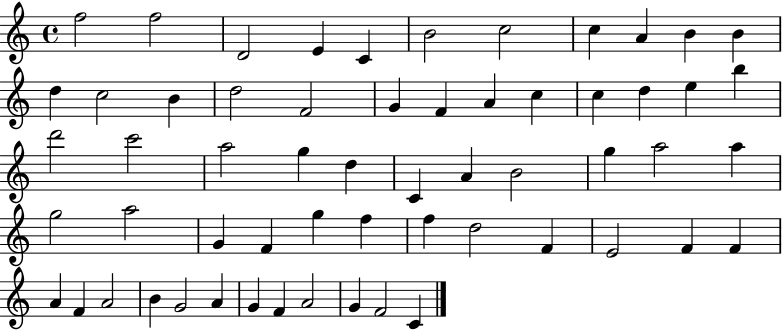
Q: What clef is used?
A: treble